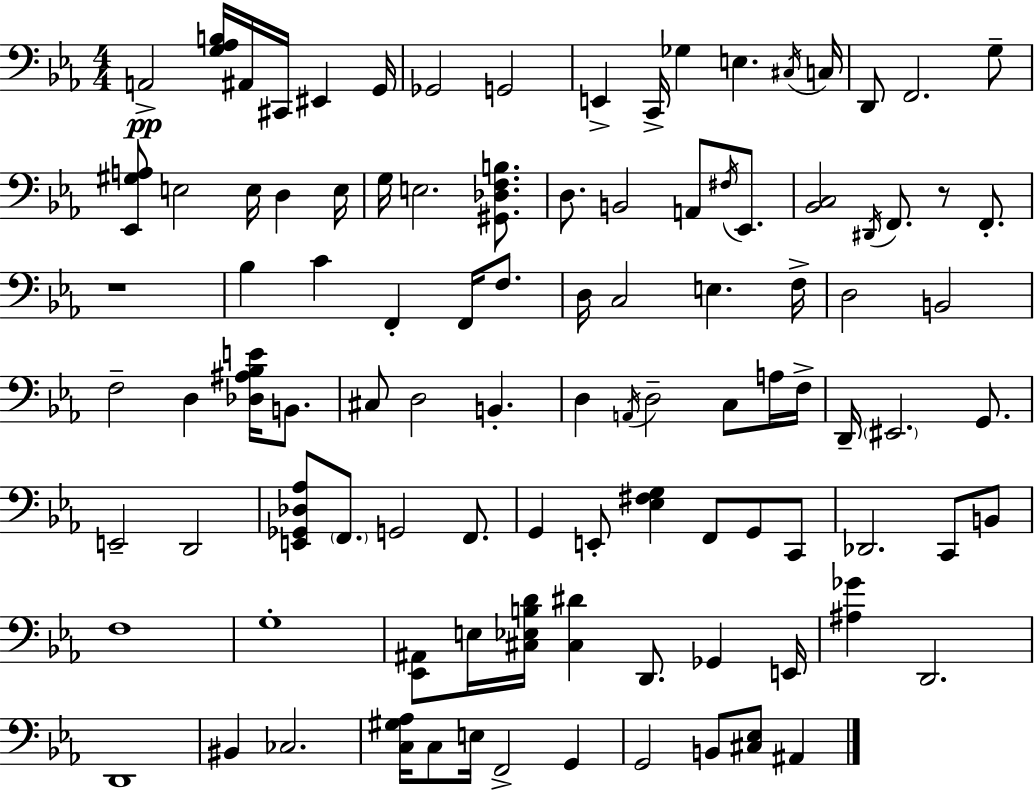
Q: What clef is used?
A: bass